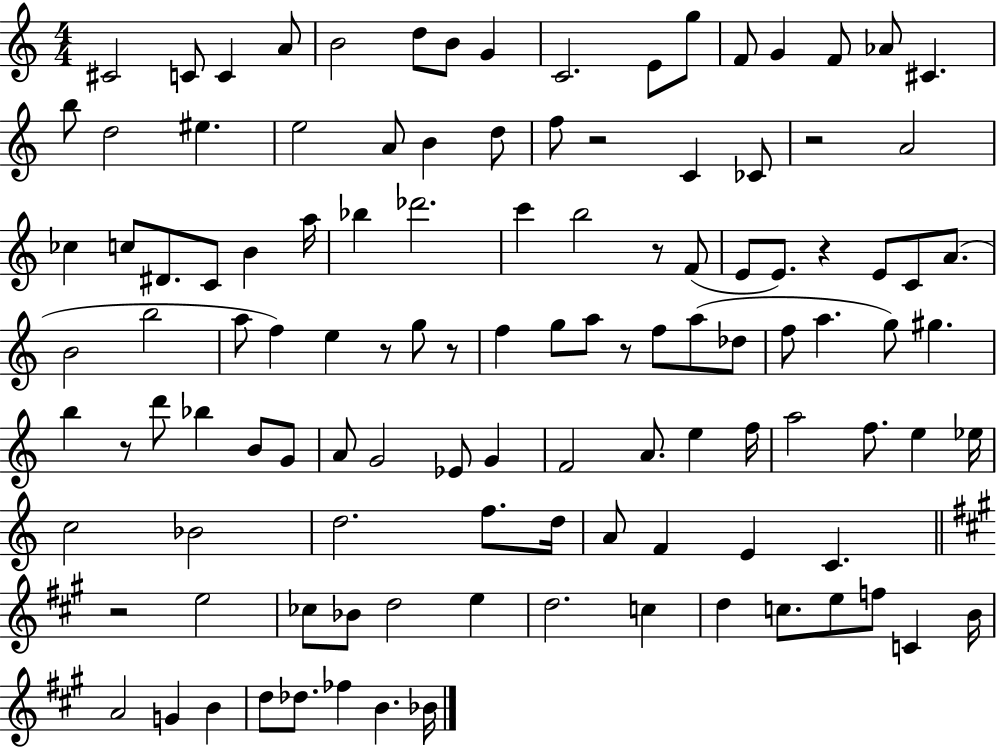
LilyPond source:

{
  \clef treble
  \numericTimeSignature
  \time 4/4
  \key c \major
  cis'2 c'8 c'4 a'8 | b'2 d''8 b'8 g'4 | c'2. e'8 g''8 | f'8 g'4 f'8 aes'8 cis'4. | \break b''8 d''2 eis''4. | e''2 a'8 b'4 d''8 | f''8 r2 c'4 ces'8 | r2 a'2 | \break ces''4 c''8 dis'8. c'8 b'4 a''16 | bes''4 des'''2. | c'''4 b''2 r8 f'8( | e'8 e'8.) r4 e'8 c'8 a'8.( | \break b'2 b''2 | a''8 f''4) e''4 r8 g''8 r8 | f''4 g''8 a''8 r8 f''8 a''8( des''8 | f''8 a''4. g''8) gis''4. | \break b''4 r8 d'''8 bes''4 b'8 g'8 | a'8 g'2 ees'8 g'4 | f'2 a'8. e''4 f''16 | a''2 f''8. e''4 ees''16 | \break c''2 bes'2 | d''2. f''8. d''16 | a'8 f'4 e'4 c'4. | \bar "||" \break \key a \major r2 e''2 | ces''8 bes'8 d''2 e''4 | d''2. c''4 | d''4 c''8. e''8 f''8 c'4 b'16 | \break a'2 g'4 b'4 | d''8 des''8. fes''4 b'4. bes'16 | \bar "|."
}